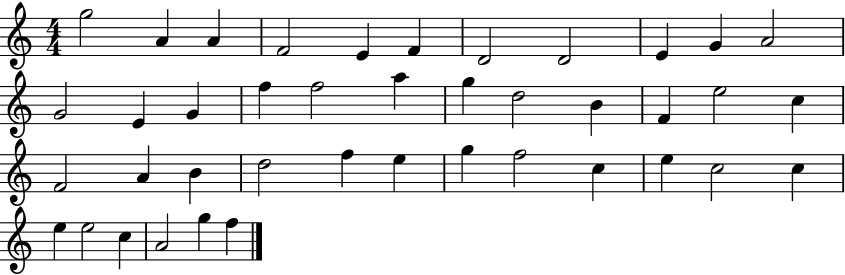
{
  \clef treble
  \numericTimeSignature
  \time 4/4
  \key c \major
  g''2 a'4 a'4 | f'2 e'4 f'4 | d'2 d'2 | e'4 g'4 a'2 | \break g'2 e'4 g'4 | f''4 f''2 a''4 | g''4 d''2 b'4 | f'4 e''2 c''4 | \break f'2 a'4 b'4 | d''2 f''4 e''4 | g''4 f''2 c''4 | e''4 c''2 c''4 | \break e''4 e''2 c''4 | a'2 g''4 f''4 | \bar "|."
}